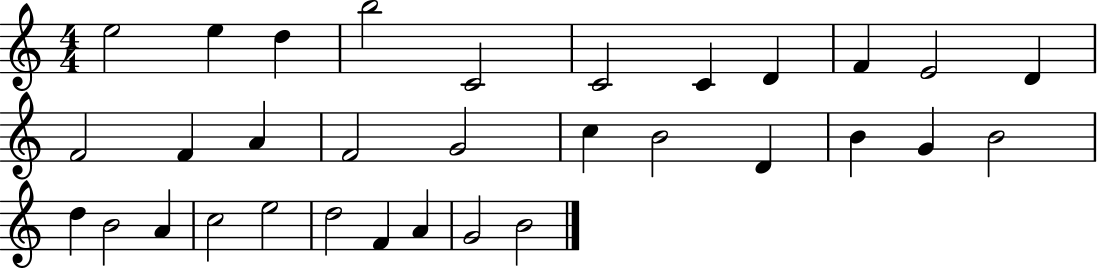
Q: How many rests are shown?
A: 0